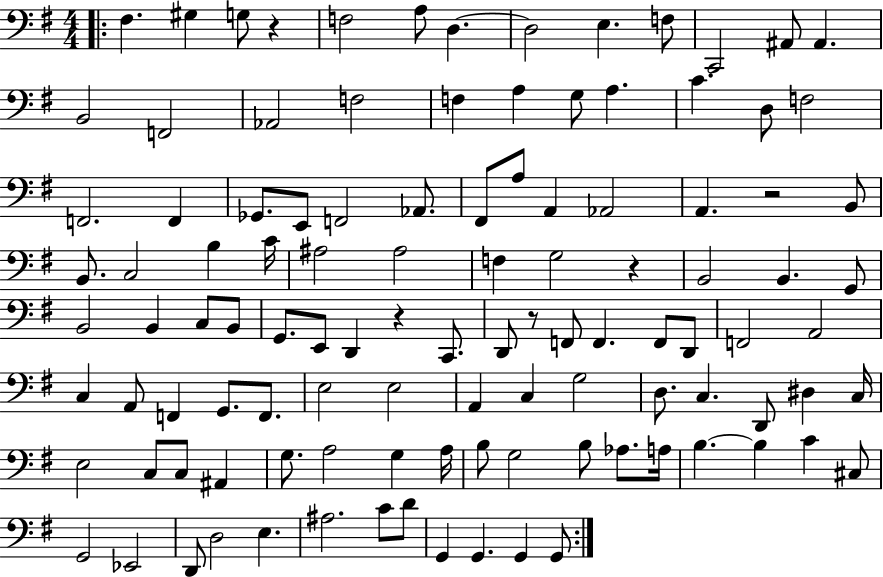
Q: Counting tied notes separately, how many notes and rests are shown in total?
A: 110